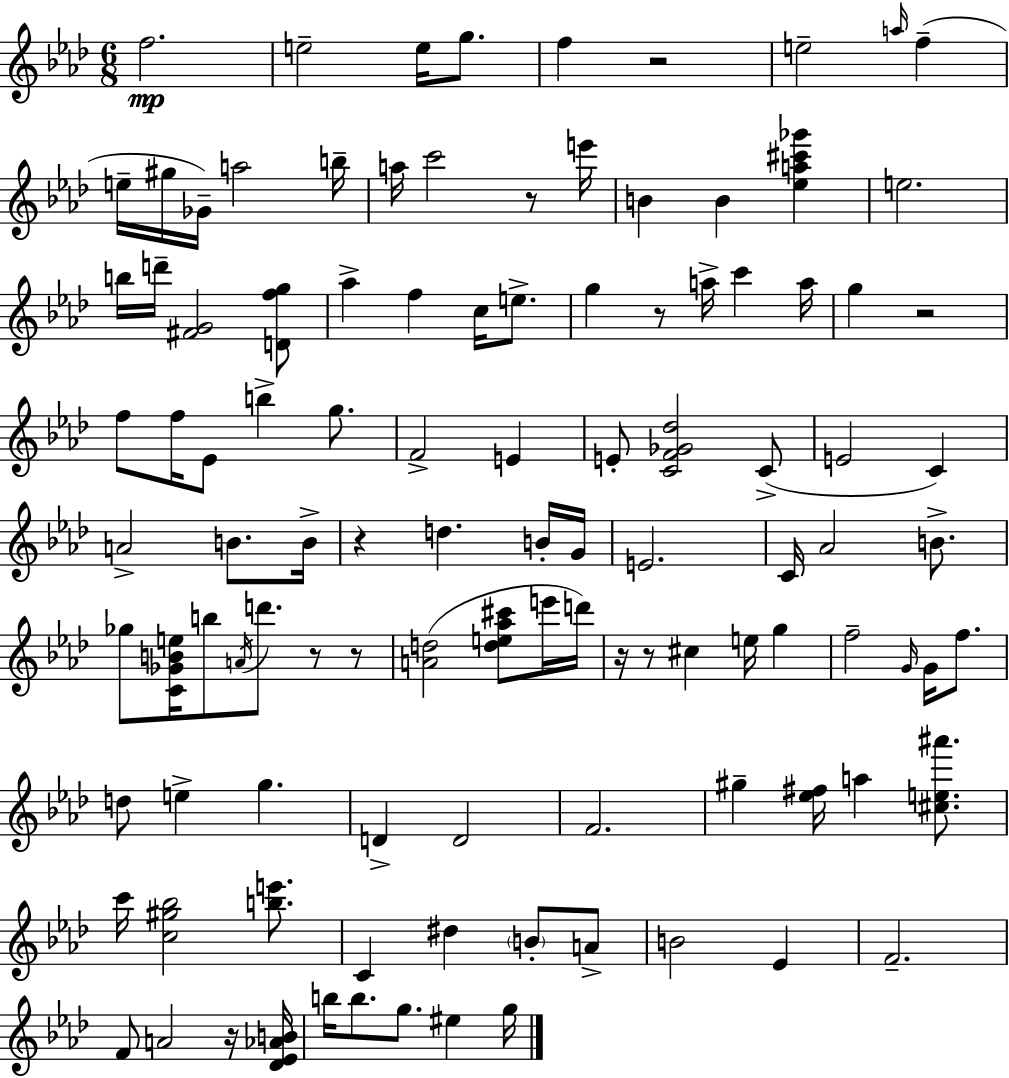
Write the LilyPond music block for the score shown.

{
  \clef treble
  \numericTimeSignature
  \time 6/8
  \key f \minor
  f''2.\mp | e''2-- e''16 g''8. | f''4 r2 | e''2-- \grace { a''16 }( f''4-- | \break e''16-- gis''16 ges'16--) a''2 b''16-- | a''16 c'''2 r8 e'''16 | b'4 b'4 <ees'' a'' cis''' ges'''>4 | e''2. | \break b''16 d'''16-- <fis' g'>2 <d' f'' g''>8 | aes''4-> f''4 c''16 e''8.-> | g''4 r8 a''16-> c'''4 a''16 | g''4 r2 | \break f''8 f''16 ees'8 b''4-> g''8. | f'2-> e'4 | e'8-. <c' f' ges' des''>2 c'8->( | e'2 c'4) | \break a'2-> b'8. b'16-> | r4 d''4. b'16-. g'16 | e'2. | c'16 aes'2 b'8.-> | \break ges''8 <c' ges' b' e''>16 b''8 \acciaccatura { a'16 } d'''8. r8 r8 | <a' d''>2( <d'' e'' aes'' cis'''>8 e'''16 d'''16) | r16 r8 cis''4 e''16 g''4 | f''2-- \grace { g'16 } g'16 f''8. | \break d''8 e''4-> g''4. | d'4-> d'2 | f'2. | gis''4-- <ees'' fis''>16 a''4 <cis'' e'' ais'''>8. | \break c'''16 <c'' gis'' bes''>2 <b'' e'''>8. | c'4 dis''4 \parenthesize b'8-. a'8-> | b'2 ees'4 | f'2.-- | \break f'8 a'2 r16 <des' ees' aes' b'>16 | b''16 b''8. g''8. eis''4 g''16 | \bar "|."
}